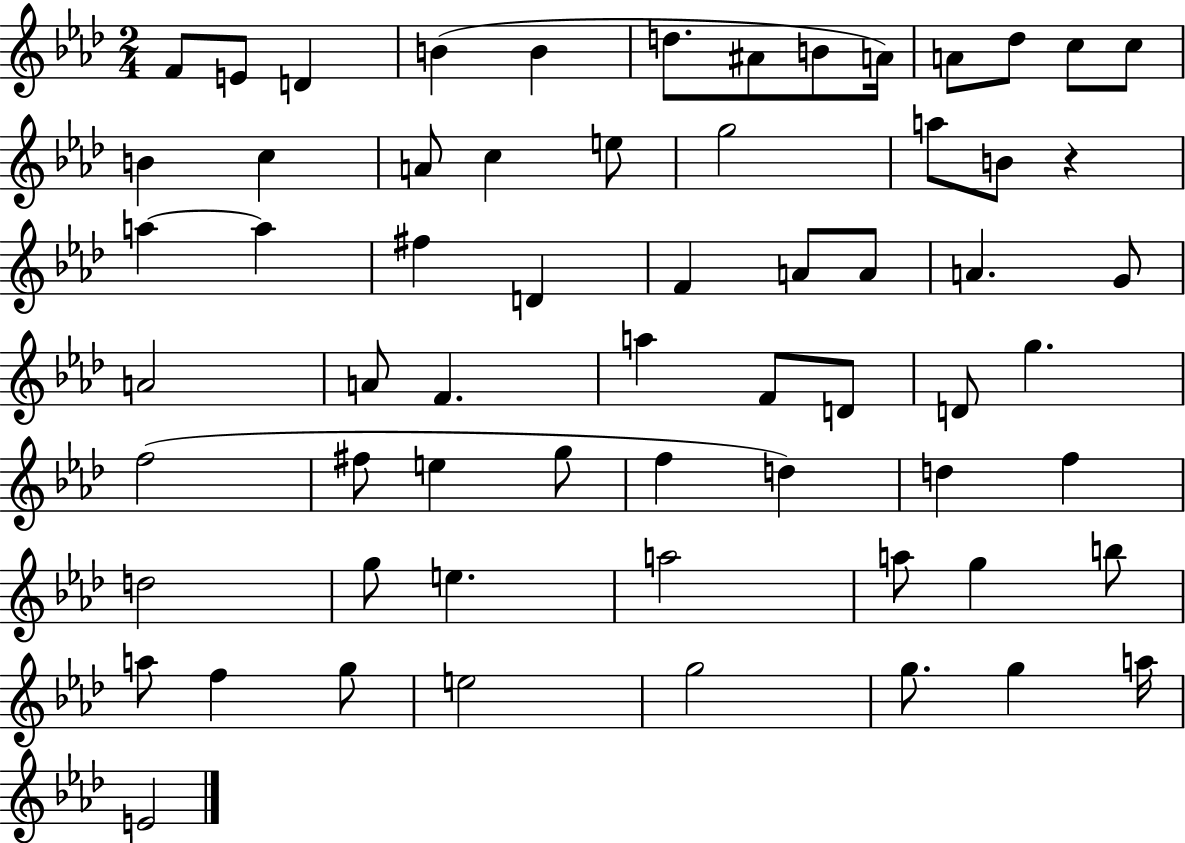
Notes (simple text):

F4/e E4/e D4/q B4/q B4/q D5/e. A#4/e B4/e A4/s A4/e Db5/e C5/e C5/e B4/q C5/q A4/e C5/q E5/e G5/h A5/e B4/e R/q A5/q A5/q F#5/q D4/q F4/q A4/e A4/e A4/q. G4/e A4/h A4/e F4/q. A5/q F4/e D4/e D4/e G5/q. F5/h F#5/e E5/q G5/e F5/q D5/q D5/q F5/q D5/h G5/e E5/q. A5/h A5/e G5/q B5/e A5/e F5/q G5/e E5/h G5/h G5/e. G5/q A5/s E4/h